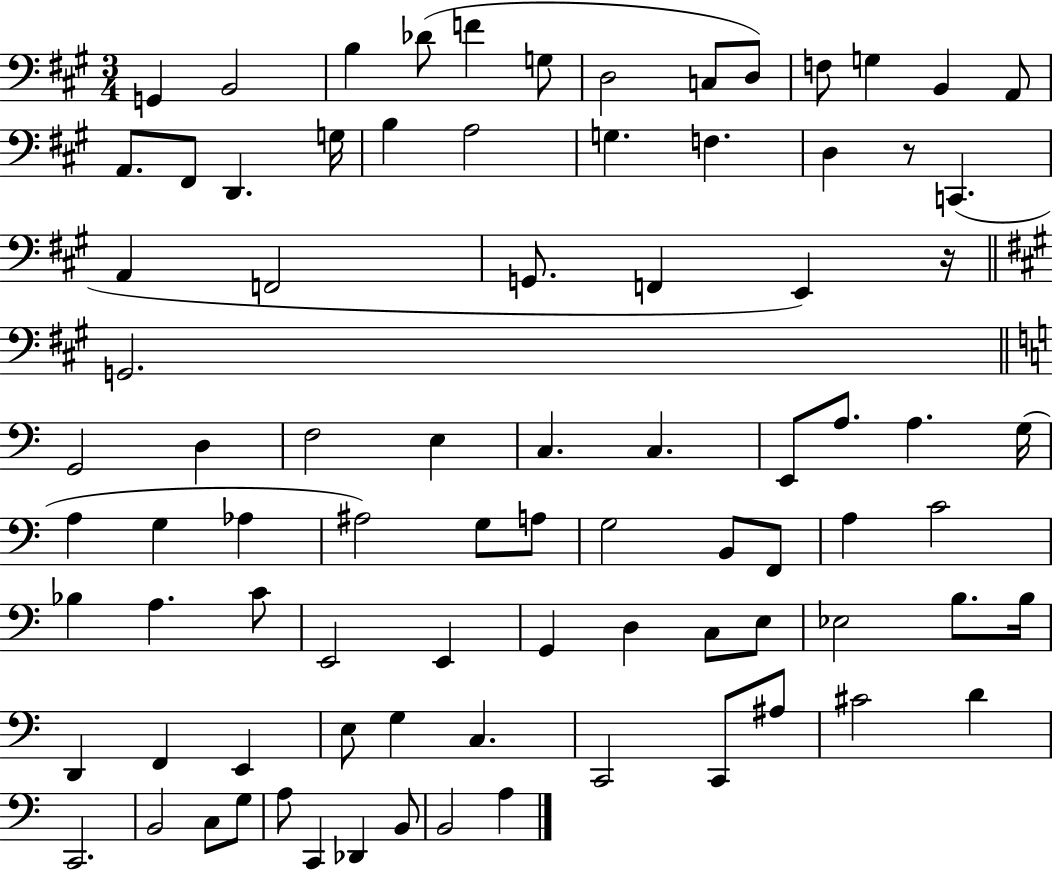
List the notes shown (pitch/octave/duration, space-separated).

G2/q B2/h B3/q Db4/e F4/q G3/e D3/h C3/e D3/e F3/e G3/q B2/q A2/e A2/e. F#2/e D2/q. G3/s B3/q A3/h G3/q. F3/q. D3/q R/e C2/q. A2/q F2/h G2/e. F2/q E2/q R/s G2/h. G2/h D3/q F3/h E3/q C3/q. C3/q. E2/e A3/e. A3/q. G3/s A3/q G3/q Ab3/q A#3/h G3/e A3/e G3/h B2/e F2/e A3/q C4/h Bb3/q A3/q. C4/e E2/h E2/q G2/q D3/q C3/e E3/e Eb3/h B3/e. B3/s D2/q F2/q E2/q E3/e G3/q C3/q. C2/h C2/e A#3/e C#4/h D4/q C2/h. B2/h C3/e G3/e A3/e C2/q Db2/q B2/e B2/h A3/q